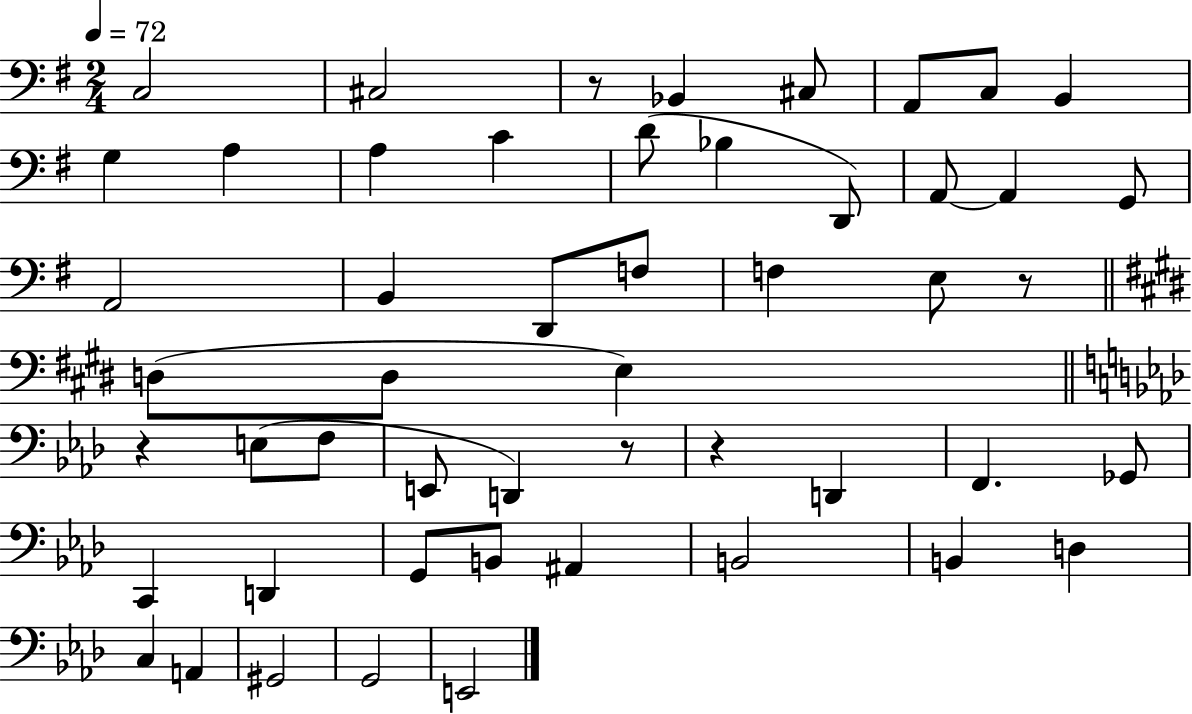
{
  \clef bass
  \numericTimeSignature
  \time 2/4
  \key g \major
  \tempo 4 = 72
  c2 | cis2 | r8 bes,4 cis8 | a,8 c8 b,4 | \break g4 a4 | a4 c'4 | d'8( bes4 d,8) | a,8~ a,4 g,8 | \break a,2 | b,4 d,8 f8 | f4 e8 r8 | \bar "||" \break \key e \major d8( d8 e4) | \bar "||" \break \key f \minor r4 e8( f8 | e,8 d,4) r8 | r4 d,4 | f,4. ges,8 | \break c,4 d,4 | g,8 b,8 ais,4 | b,2 | b,4 d4 | \break c4 a,4 | gis,2 | g,2 | e,2 | \break \bar "|."
}